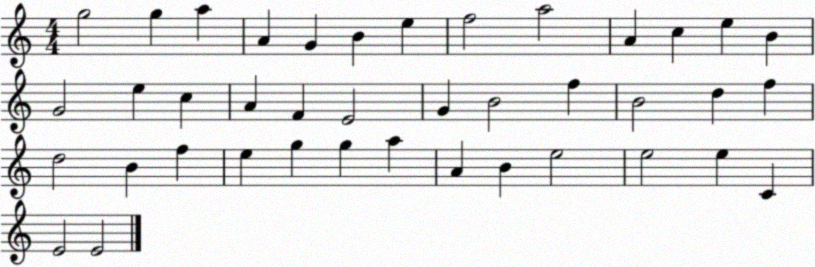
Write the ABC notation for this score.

X:1
T:
M:4/4
L:1/8
K:C
g4 g2 a2 | A2 G2 B2 e2 | f4 a4 | A2 c2 e2 B2 |
G4 e2 c2 | A2 F2 E4 | G2 B4 f2 | B4 d2 f2 |
d4 B2 f2 | e2 g2 g2 a2 | A2 B2 e4 | e4 e2 C2 |
E4 E4 |]